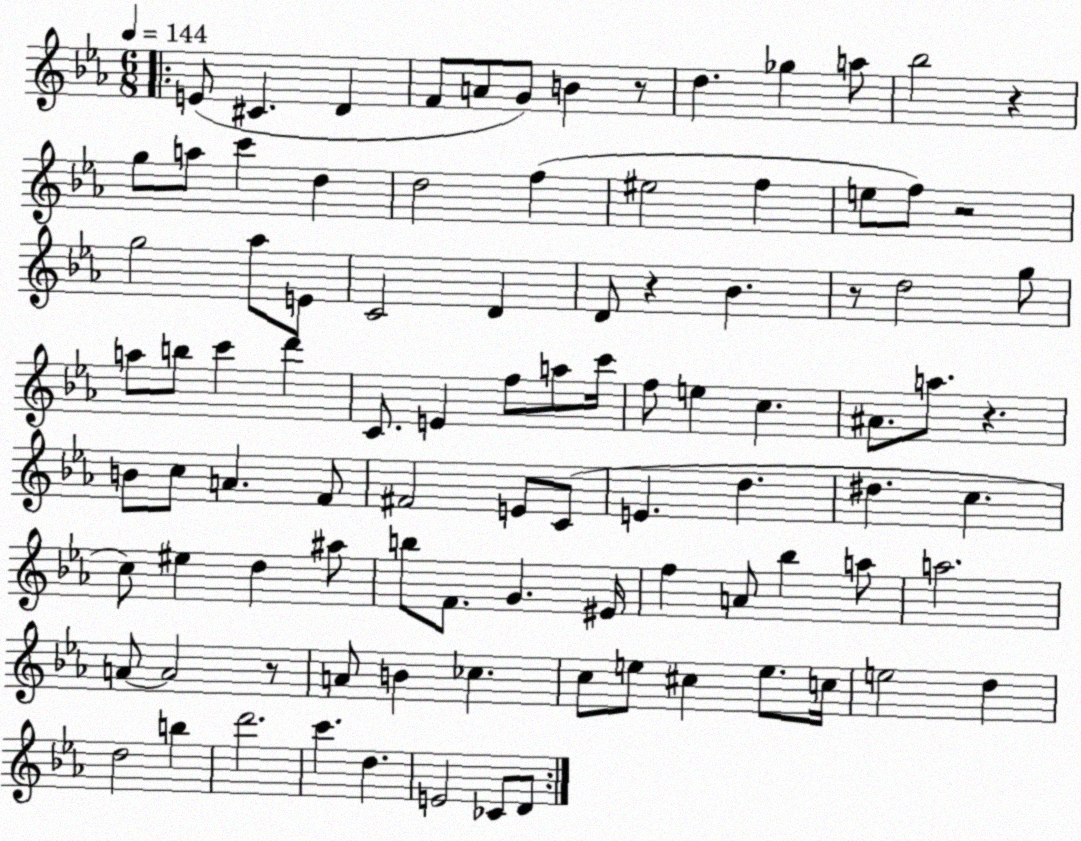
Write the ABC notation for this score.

X:1
T:
M:6/8
L:1/8
Q:1/4=144
K:Eb
|: (=E ^C3 D2 | F =A G) =B2 z | d3 _g2 =a | b4 z2 |
g =a c'2 d2 | d4 (f2 | ^e4 f2 | =e f) z4 |
g4 a =E | C4 D2 | D z2 B3 | z d4 g |
=a =b c'2 d'2 | C3/2 =E2 f =a c'/2 | f =e2 c3 | ^A3/2 =a3/2 z3 |
=B c =A3 F | ^F4 =E (C | =E3 d3 | ^d3 c3 |
c) ^e2 d2 ^a | =b F3/2 G3 ^E/2 | f2 =A b2 =a | =a6 |
=A- =A4 z | =A =B2 _c3 | c =e ^c2 =e3/2 =c/2 | =e4 d2 |
d4 =b2 | d'6 | c'3 d3 | =E4 _C D :|